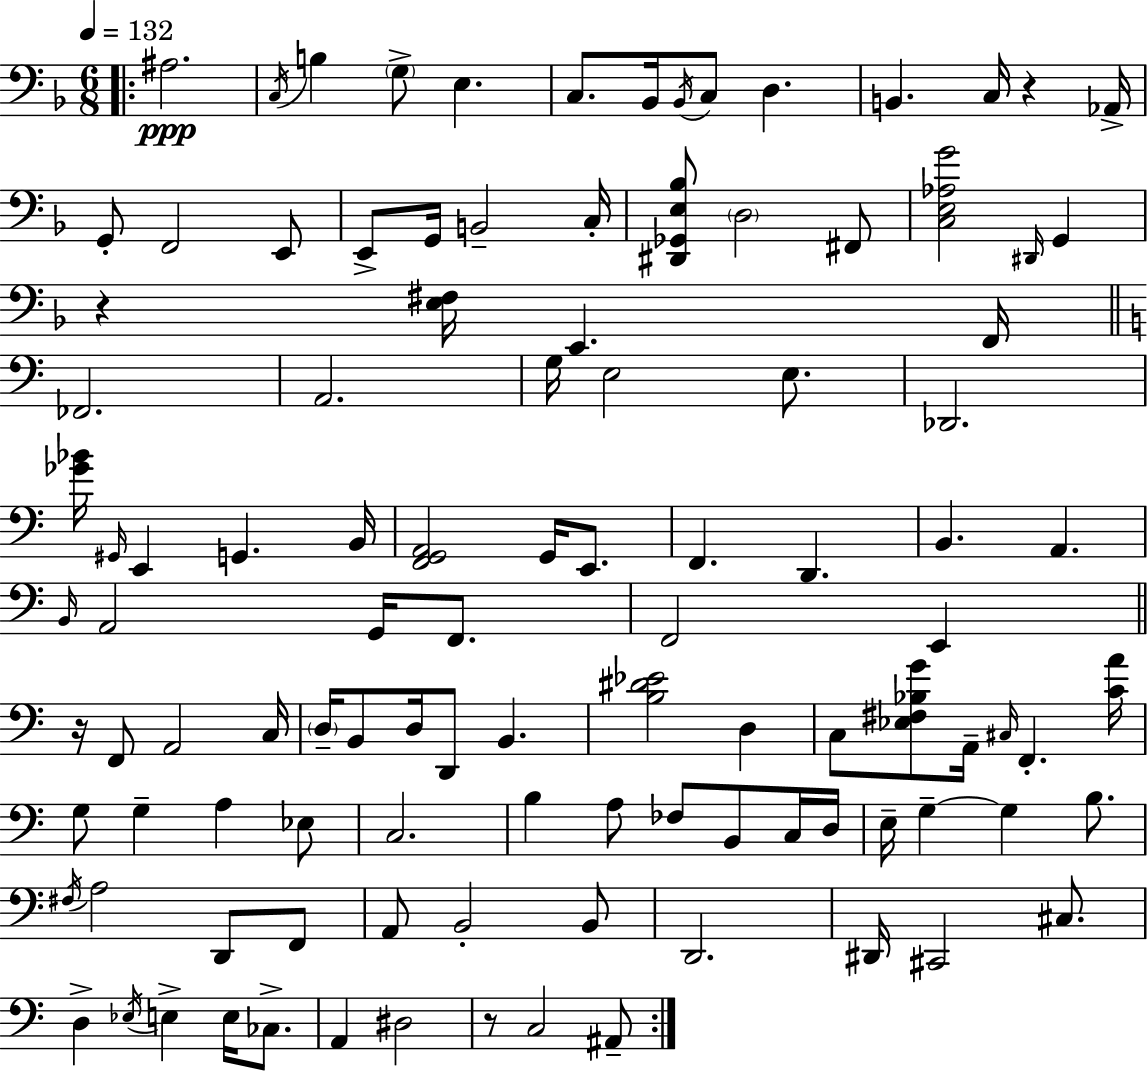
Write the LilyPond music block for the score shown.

{
  \clef bass
  \numericTimeSignature
  \time 6/8
  \key d \minor
  \tempo 4 = 132
  \repeat volta 2 { \bar ".|:" ais2.\ppp | \acciaccatura { c16 } b4 \parenthesize g8-> e4. | c8. bes,16 \acciaccatura { bes,16 } c8 d4. | b,4. c16 r4 aes,16-> | \break g,8-. f,2 e,8 | e,8-> g,16 b,2-- c16-. | <dis, ges, e bes>8 \parenthesize d2 fis,8 | <c e aes g'>2 \grace { dis,16 } g,4 | \break r4 <e fis>16 e,4. f,16 | \bar "||" \break \key a \minor fes,2. | a,2. | g16 e2 e8. | des,2. | \break <ges' bes'>16 \grace { gis,16 } e,4 g,4. b,16 | <f, g, a,>2 g,16 e,8. | f,4. d,4. | b,4. a,4. | \break \grace { b,16 } a,2 g,16 f,8. | f,2 e,4 | \bar "||" \break \key c \major r16 f,8 a,2 c16 | \parenthesize d16-- b,8 d16 d,8 b,4. | <b dis' ees'>2 d4 | c8 <ees fis bes g'>8 a,16-- \grace { cis16 } f,4.-. <c' a'>16 | \break g8 g4-- a4 ees8 | c2. | b4 a8 fes8 b,8 c16 d16 | e16-- g4--~ g4 b8. | \break \acciaccatura { fis16 } a2 d,8 f,8 | a,8 b,2-. b,8 | d,2. | dis,16 cis,2 cis8. | \break d4-> \acciaccatura { ees16 } e4-> e16 ces8.-> | a,4 dis2 | r8 c2 ais,8-- | }
}